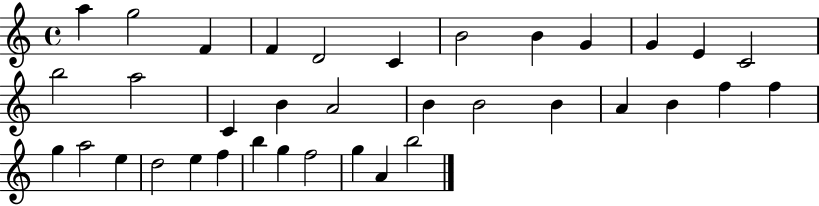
{
  \clef treble
  \time 4/4
  \defaultTimeSignature
  \key c \major
  a''4 g''2 f'4 | f'4 d'2 c'4 | b'2 b'4 g'4 | g'4 e'4 c'2 | \break b''2 a''2 | c'4 b'4 a'2 | b'4 b'2 b'4 | a'4 b'4 f''4 f''4 | \break g''4 a''2 e''4 | d''2 e''4 f''4 | b''4 g''4 f''2 | g''4 a'4 b''2 | \break \bar "|."
}